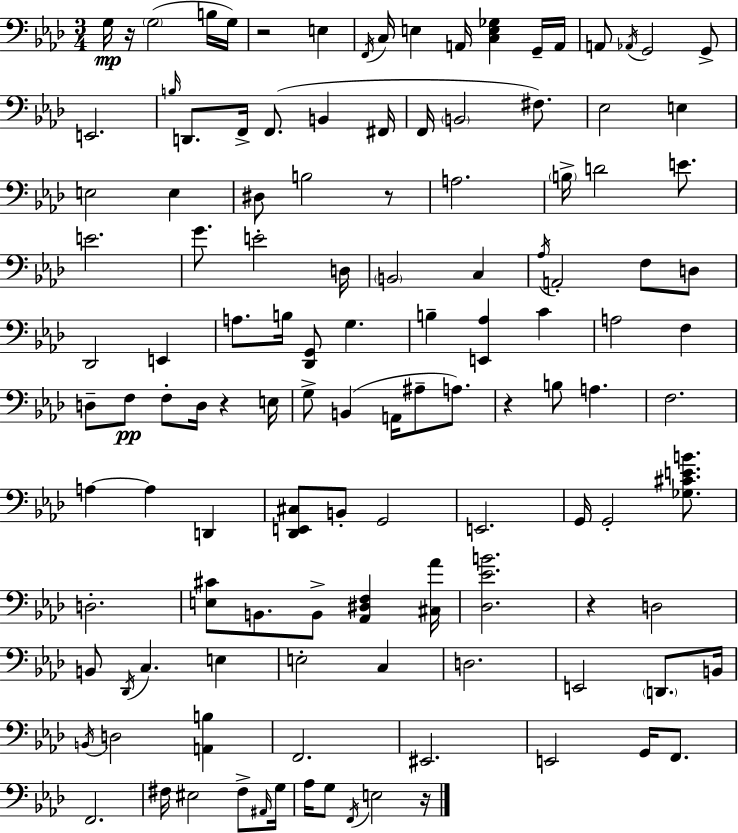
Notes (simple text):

G3/s R/s G3/h B3/s G3/s R/h E3/q {F2/s} C3/s E3/q A2/s [C3,E3,Gb3]/q G2/s A2/s A2/e {Ab2/s} G2/h G2/e E2/h. {B3/s} D2/e. F2/s F2/e. B2/q F#2/s F2/s B2/h F#3/e. Eb3/h E3/q E3/h E3/q D#3/e B3/h R/e A3/h. B3/s D4/h E4/e. E4/h. G4/e. E4/h D3/s B2/h C3/q {Ab3/s} A2/h F3/e D3/e Db2/h E2/q A3/e. B3/s [Db2,G2]/e G3/q. B3/q [E2,Ab3]/q C4/q A3/h F3/q D3/e F3/e F3/e D3/s R/q E3/s G3/e B2/q A2/s A#3/e A3/e. R/q B3/e A3/q. F3/h. A3/q A3/q D2/q [Db2,E2,C#3]/e B2/e G2/h E2/h. G2/s G2/h [Gb3,C#4,E4,B4]/e. D3/h. [E3,C#4]/e B2/e. B2/e [Ab2,D#3,F3]/q [C#3,Ab4]/s [Db3,Eb4,B4]/h. R/q D3/h B2/e {Db2/s} C3/q. E3/q E3/h C3/q D3/h. E2/h D2/e. B2/s {B2/s} D3/h [A2,B3]/q F2/h. E#2/h. E2/h G2/s F2/e. F2/h. F#3/s E#3/h F#3/e {A#2/s} G3/s Ab3/s G3/e {F2/s} E3/h R/s